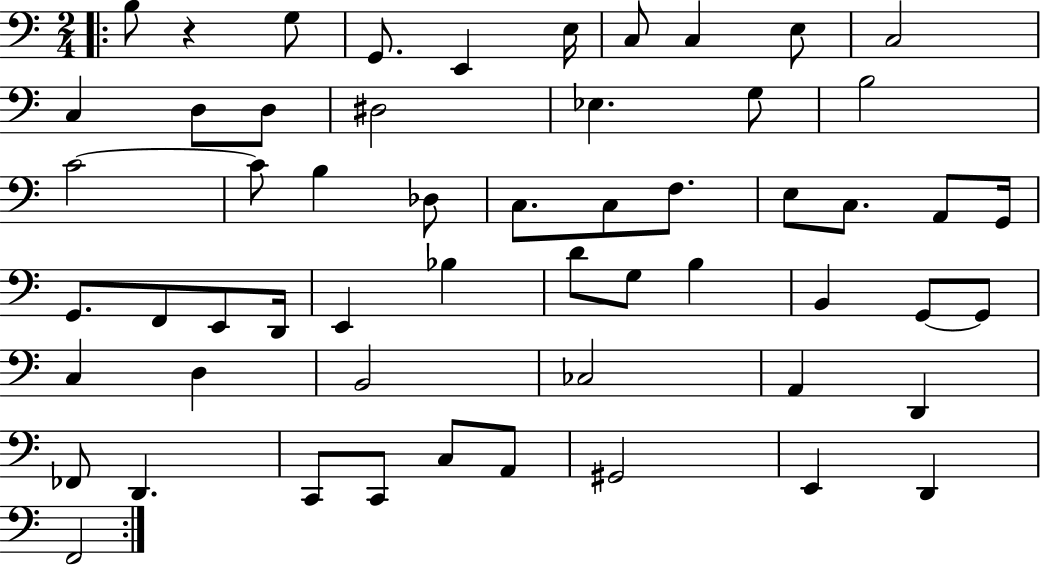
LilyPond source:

{
  \clef bass
  \numericTimeSignature
  \time 2/4
  \key c \major
  \repeat volta 2 { \bar ".|:" b8 r4 g8 | g,8. e,4 e16 | c8 c4 e8 | c2 | \break c4 d8 d8 | dis2 | ees4. g8 | b2 | \break c'2~ | c'8 b4 des8 | c8. c8 f8. | e8 c8. a,8 g,16 | \break g,8. f,8 e,8 d,16 | e,4 bes4 | d'8 g8 b4 | b,4 g,8~ g,8 | \break c4 d4 | b,2 | ces2 | a,4 d,4 | \break fes,8 d,4. | c,8 c,8 c8 a,8 | gis,2 | e,4 d,4 | \break f,2 | }
}